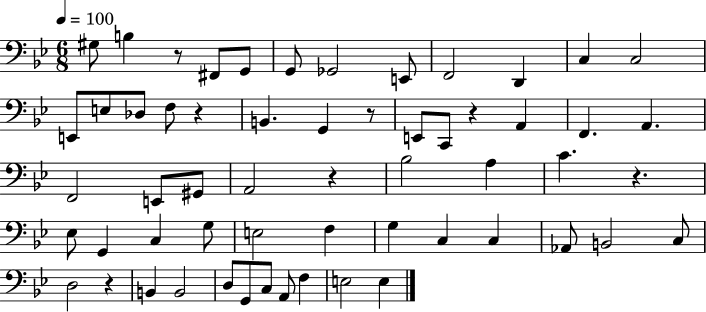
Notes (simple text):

G#3/e B3/q R/e F#2/e G2/e G2/e Gb2/h E2/e F2/h D2/q C3/q C3/h E2/e E3/e Db3/e F3/e R/q B2/q. G2/q R/e E2/e C2/e R/q A2/q F2/q. A2/q. F2/h E2/e G#2/e A2/h R/q Bb3/h A3/q C4/q. R/q. Eb3/e G2/q C3/q G3/e E3/h F3/q G3/q C3/q C3/q Ab2/e B2/h C3/e D3/h R/q B2/q B2/h D3/e G2/e C3/e A2/e F3/q E3/h E3/q